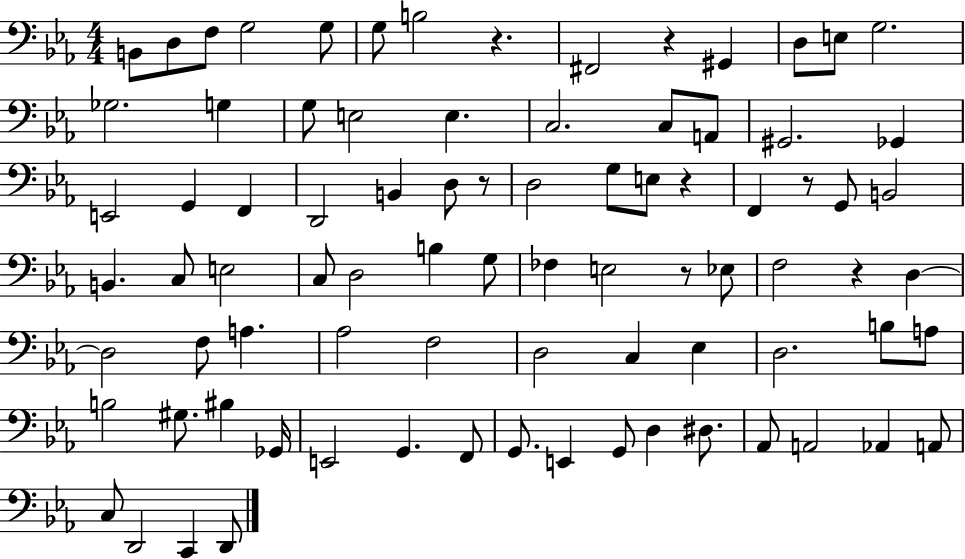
{
  \clef bass
  \numericTimeSignature
  \time 4/4
  \key ees \major
  b,8 d8 f8 g2 g8 | g8 b2 r4. | fis,2 r4 gis,4 | d8 e8 g2. | \break ges2. g4 | g8 e2 e4. | c2. c8 a,8 | gis,2. ges,4 | \break e,2 g,4 f,4 | d,2 b,4 d8 r8 | d2 g8 e8 r4 | f,4 r8 g,8 b,2 | \break b,4. c8 e2 | c8 d2 b4 g8 | fes4 e2 r8 ees8 | f2 r4 d4~ | \break d2 f8 a4. | aes2 f2 | d2 c4 ees4 | d2. b8 a8 | \break b2 gis8. bis4 ges,16 | e,2 g,4. f,8 | g,8. e,4 g,8 d4 dis8. | aes,8 a,2 aes,4 a,8 | \break c8 d,2 c,4 d,8 | \bar "|."
}